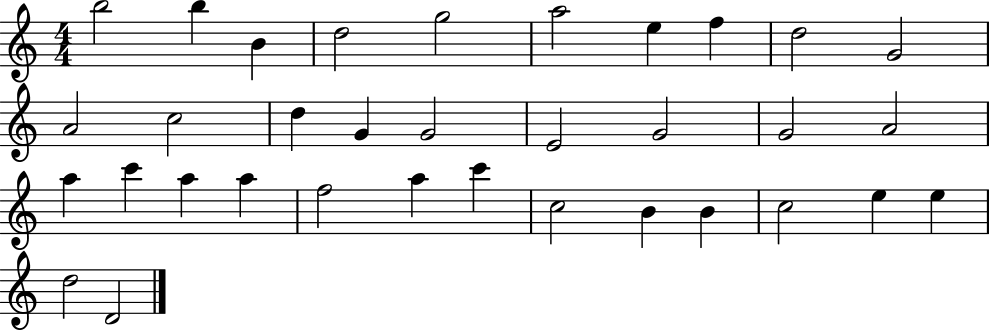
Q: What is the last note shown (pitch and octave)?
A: D4